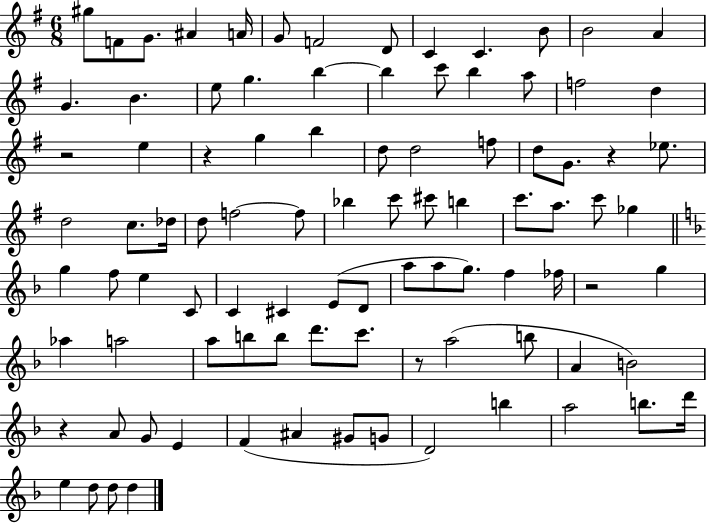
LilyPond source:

{
  \clef treble
  \numericTimeSignature
  \time 6/8
  \key g \major
  gis''8 f'8 g'8. ais'4 a'16 | g'8 f'2 d'8 | c'4 c'4. b'8 | b'2 a'4 | \break g'4. b'4. | e''8 g''4. b''4~ | b''4 c'''8 b''4 a''8 | f''2 d''4 | \break r2 e''4 | r4 g''4 b''4 | d''8 d''2 f''8 | d''8 g'8. r4 ees''8. | \break d''2 c''8. des''16 | d''8 f''2~ f''8 | bes''4 c'''8 cis'''8 b''4 | c'''8. a''8. c'''8 ges''4 | \break \bar "||" \break \key d \minor g''4 f''8 e''4 c'8 | c'4 cis'4 e'8( d'8 | a''8 a''8 g''8.) f''4 fes''16 | r2 g''4 | \break aes''4 a''2 | a''8 b''8 b''8 d'''8. c'''8. | r8 a''2( b''8 | a'4 b'2) | \break r4 a'8 g'8 e'4 | f'4( ais'4 gis'8 g'8 | d'2) b''4 | a''2 b''8. d'''16 | \break e''4 d''8 d''8 d''4 | \bar "|."
}